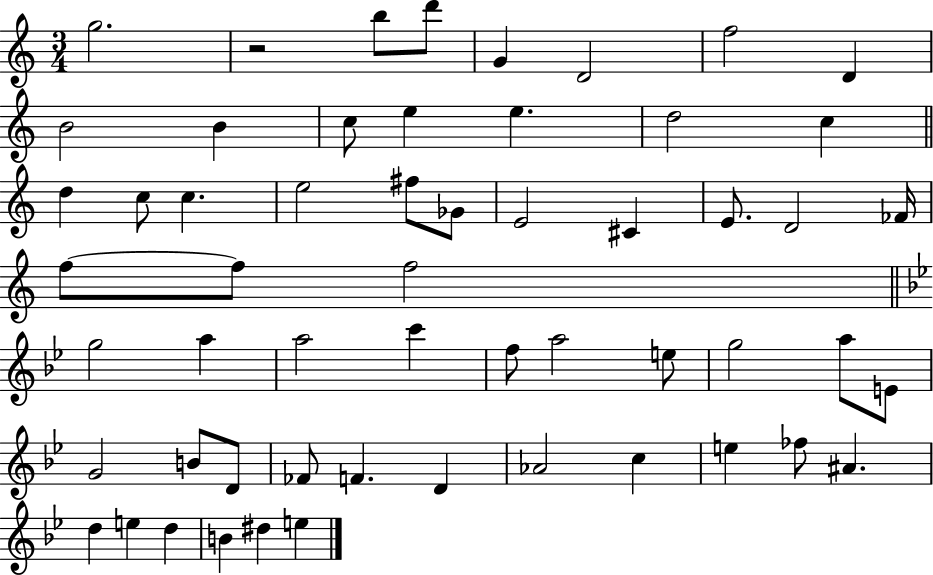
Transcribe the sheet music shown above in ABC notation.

X:1
T:
M:3/4
L:1/8
K:C
g6 | z4 b d' | G2 D4 | f4 D2 |
B4 B2 | c e2 e3 | d4 c2 ||
K:Am
d2 c c3 | e4 ^f _G | E4 ^C2 | E3/2 D4 _F/2 |
f- f f4 ||
K:Gm
g4 a2 | a4 c'2 | f a4 =e | g4 a =E |
G4 =B D | _F =F3 D2 | _A4 c2 | =e2 _f ^A3 |
d2 =e2 d2 | =B2 ^d2 =e2 |]